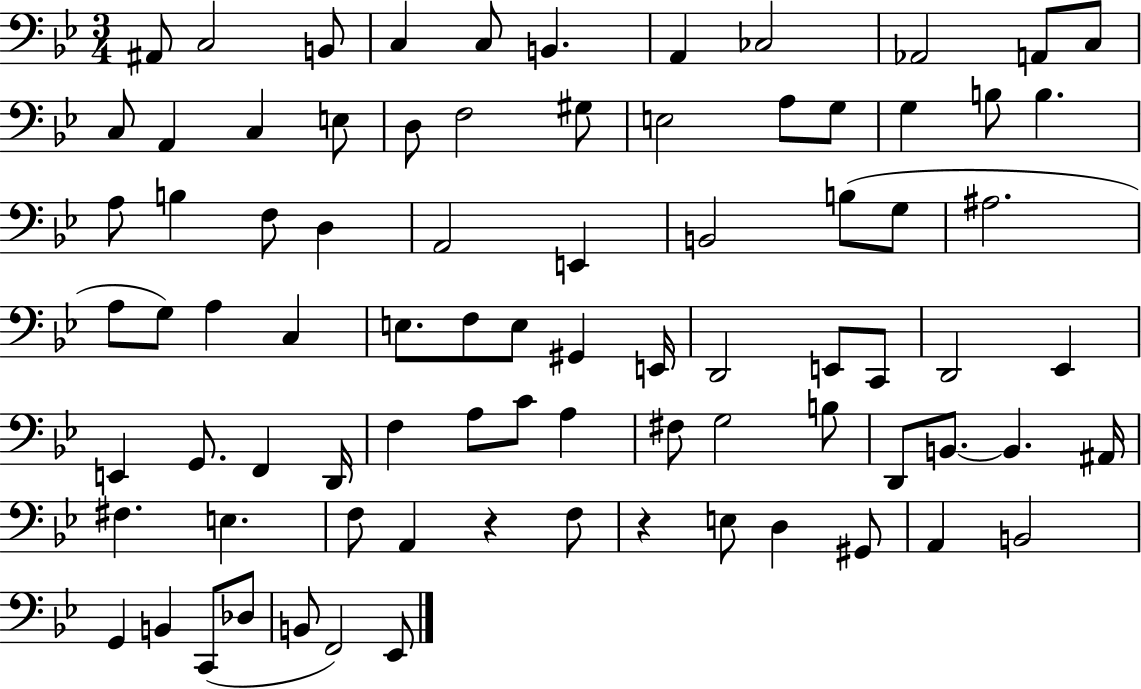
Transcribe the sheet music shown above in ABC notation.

X:1
T:
M:3/4
L:1/8
K:Bb clef=bass
^A,, C,4 =B,, | C,2 C, =B,,3 | A,,2 _C,4 | _A,,4 =A,, C, |
C, A,,2 C,2 =E, | D, F,4 ^G, | =E,4 A, G, | G,2 =B, =B,3 |
A, =B,2 F, D,2 | A,,4 =E,,2 | =B,,4 (=B, G, | ^A,6 |
A, G,) A,2 C,2 | =E,3/2 F, =E, ^G,,2 =E,,/2 | D,,4 =E,, C,, | D,,4 E,,2 |
=E,,2 G,,3/2 F,,2 D,,/2 | F,2 A, C A,2 | ^F, G,4 =B, | D,, =B,,3/2- =B,,3 ^A,,/2 |
^F,3 =E,3 | F, A,,2 z2 F, | z2 =E, D,2 ^G,, | A,,2 =B,,4 |
G,,2 =B,,2 (C,, _D, | =B,, F,,4) E,, |]